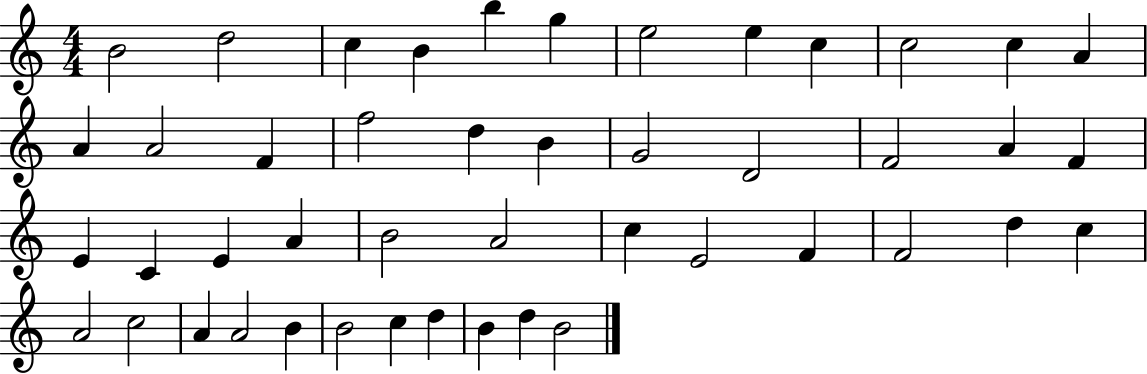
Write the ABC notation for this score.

X:1
T:
M:4/4
L:1/8
K:C
B4 d4 | c2 B2 b2 g2 | e4 e2 c2 | c4 c2 A2 |
A2 A4 F2 | f4 d2 B2 | G4 D4 | F4 A2 F2 |
E2 C2 E2 A2 | B4 A4 | c2 E4 F2 | F4 d2 c2 |
A4 c4 | A2 A4 B2 | B4 c2 d2 | B2 d2 B4 |]